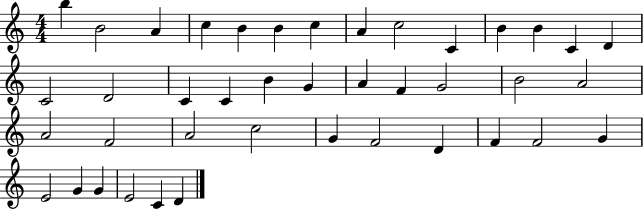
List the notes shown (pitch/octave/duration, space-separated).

B5/q B4/h A4/q C5/q B4/q B4/q C5/q A4/q C5/h C4/q B4/q B4/q C4/q D4/q C4/h D4/h C4/q C4/q B4/q G4/q A4/q F4/q G4/h B4/h A4/h A4/h F4/h A4/h C5/h G4/q F4/h D4/q F4/q F4/h G4/q E4/h G4/q G4/q E4/h C4/q D4/q